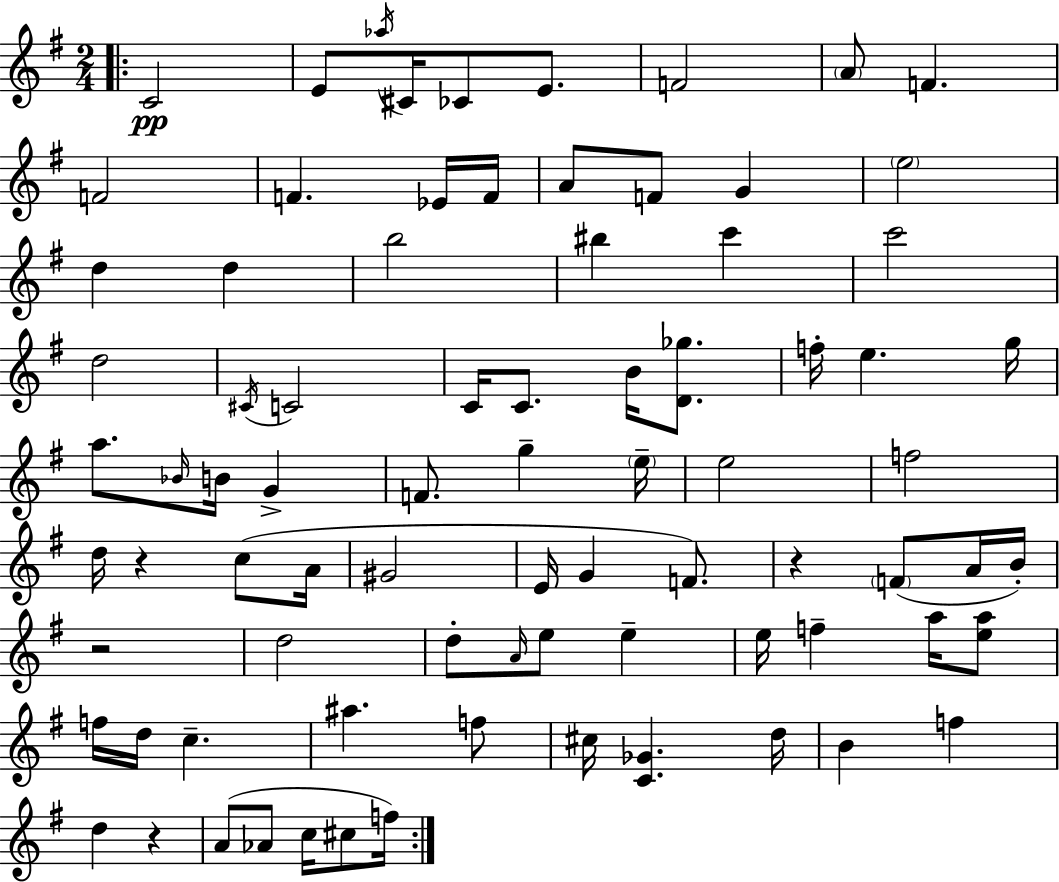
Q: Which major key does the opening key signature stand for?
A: G major